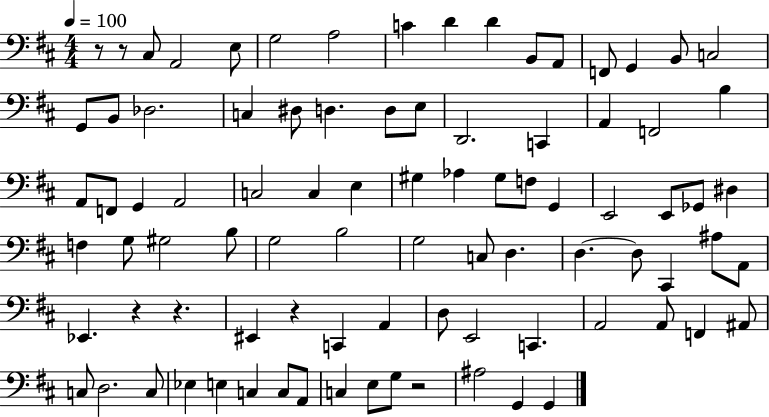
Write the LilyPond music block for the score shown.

{
  \clef bass
  \numericTimeSignature
  \time 4/4
  \key d \major
  \tempo 4 = 100
  r8 r8 cis8 a,2 e8 | g2 a2 | c'4 d'4 d'4 b,8 a,8 | f,8 g,4 b,8 c2 | \break g,8 b,8 des2. | c4 dis8 d4. d8 e8 | d,2. c,4 | a,4 f,2 b4 | \break a,8 f,8 g,4 a,2 | c2 c4 e4 | gis4 aes4 gis8 f8 g,4 | e,2 e,8 ges,8 dis4 | \break f4 g8 gis2 b8 | g2 b2 | g2 c8 d4. | d4.~ d8 cis,4 ais8 a,8 | \break ees,4. r4 r4. | eis,4 r4 c,4 a,4 | d8 e,2 c,4. | a,2 a,8 f,4 ais,8 | \break c8 d2. c8 | ees4 e4 c4 c8 a,8 | c4 e8 g8 r2 | ais2 g,4 g,4 | \break \bar "|."
}